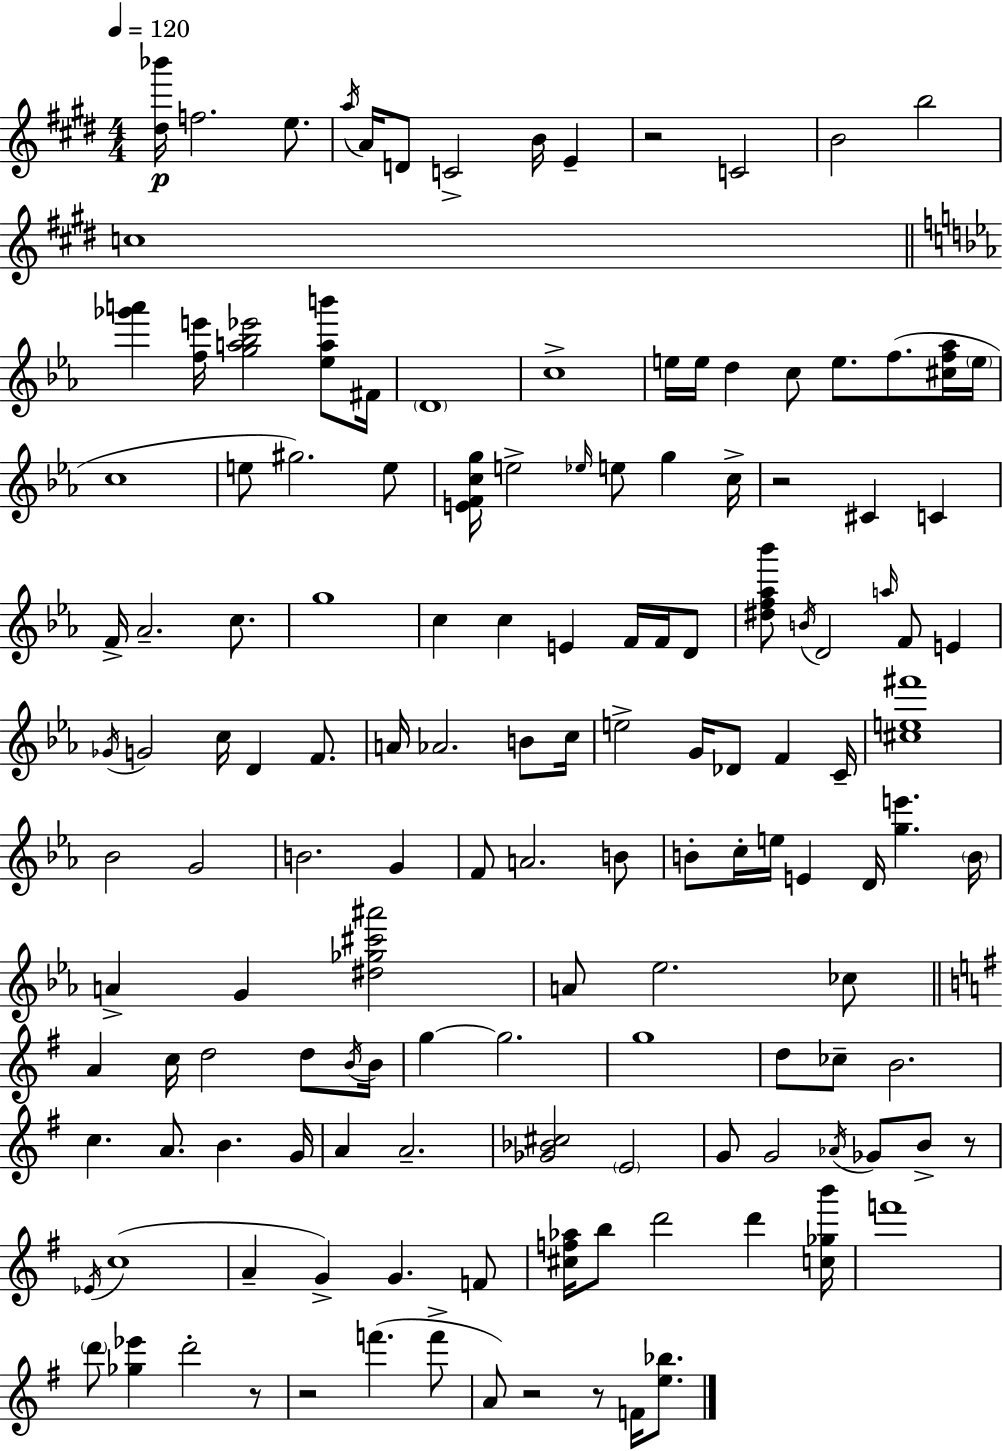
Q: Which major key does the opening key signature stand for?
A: E major